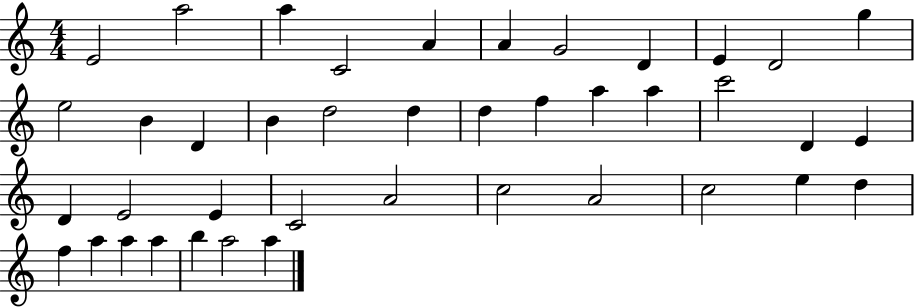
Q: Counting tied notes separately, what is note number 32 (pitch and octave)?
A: C5